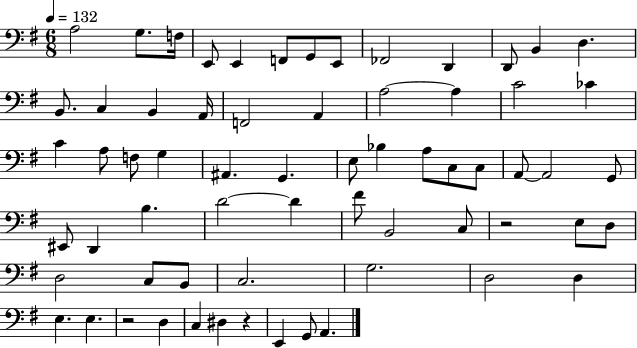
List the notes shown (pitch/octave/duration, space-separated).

A3/h G3/e. F3/s E2/e E2/q F2/e G2/e E2/e Fb2/h D2/q D2/e B2/q D3/q. B2/e. C3/q B2/q A2/s F2/h A2/q A3/h A3/q C4/h Cb4/q C4/q A3/e F3/e G3/q A#2/q. G2/q. E3/e Bb3/q A3/e C3/e C3/e A2/e A2/h G2/e E#2/e D2/q B3/q. D4/h D4/q F#4/e B2/h C3/e R/h E3/e D3/e D3/h C3/e B2/e C3/h. G3/h. D3/h D3/q E3/q. E3/q. R/h D3/q C3/q D#3/q R/q E2/q G2/e A2/q.